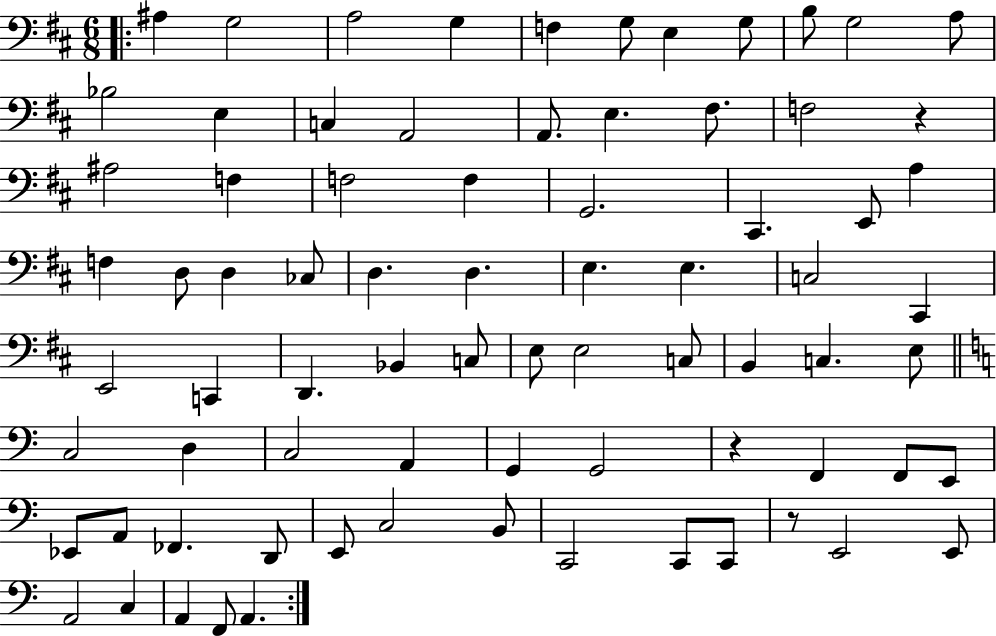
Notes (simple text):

A#3/q G3/h A3/h G3/q F3/q G3/e E3/q G3/e B3/e G3/h A3/e Bb3/h E3/q C3/q A2/h A2/e. E3/q. F#3/e. F3/h R/q A#3/h F3/q F3/h F3/q G2/h. C#2/q. E2/e A3/q F3/q D3/e D3/q Cb3/e D3/q. D3/q. E3/q. E3/q. C3/h C#2/q E2/h C2/q D2/q. Bb2/q C3/e E3/e E3/h C3/e B2/q C3/q. E3/e C3/h D3/q C3/h A2/q G2/q G2/h R/q F2/q F2/e E2/e Eb2/e A2/e Fb2/q. D2/e E2/e C3/h B2/e C2/h C2/e C2/e R/e E2/h E2/e A2/h C3/q A2/q F2/e A2/q.